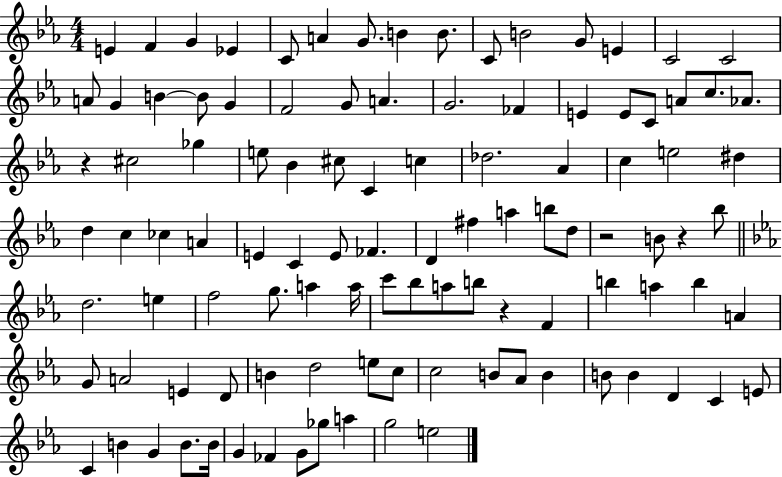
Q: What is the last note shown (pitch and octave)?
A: E5